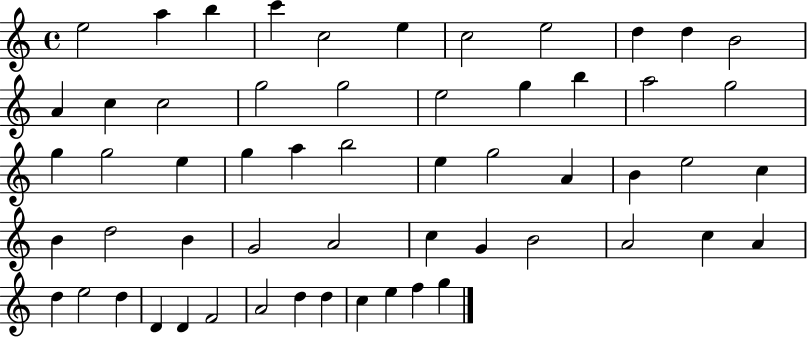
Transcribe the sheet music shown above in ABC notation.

X:1
T:
M:C
L:1/8
K:C
e4 a2 b2 | c'2 c4 e2 | c4 e4 | d2 d2 B4 |
A2 c2 c4 | g4 g4 | e4 g2 b2 | a4 g4 |
g2 g4 e2 | g2 a2 b4 | e2 g4 A2 | B2 e4 c2 |
B2 d4 B2 | G4 A4 | c2 G2 B4 | A4 c2 A2 |
d2 e4 d2 | D2 D2 F4 | A4 d2 d2 | c2 e2 f2 g2 |]